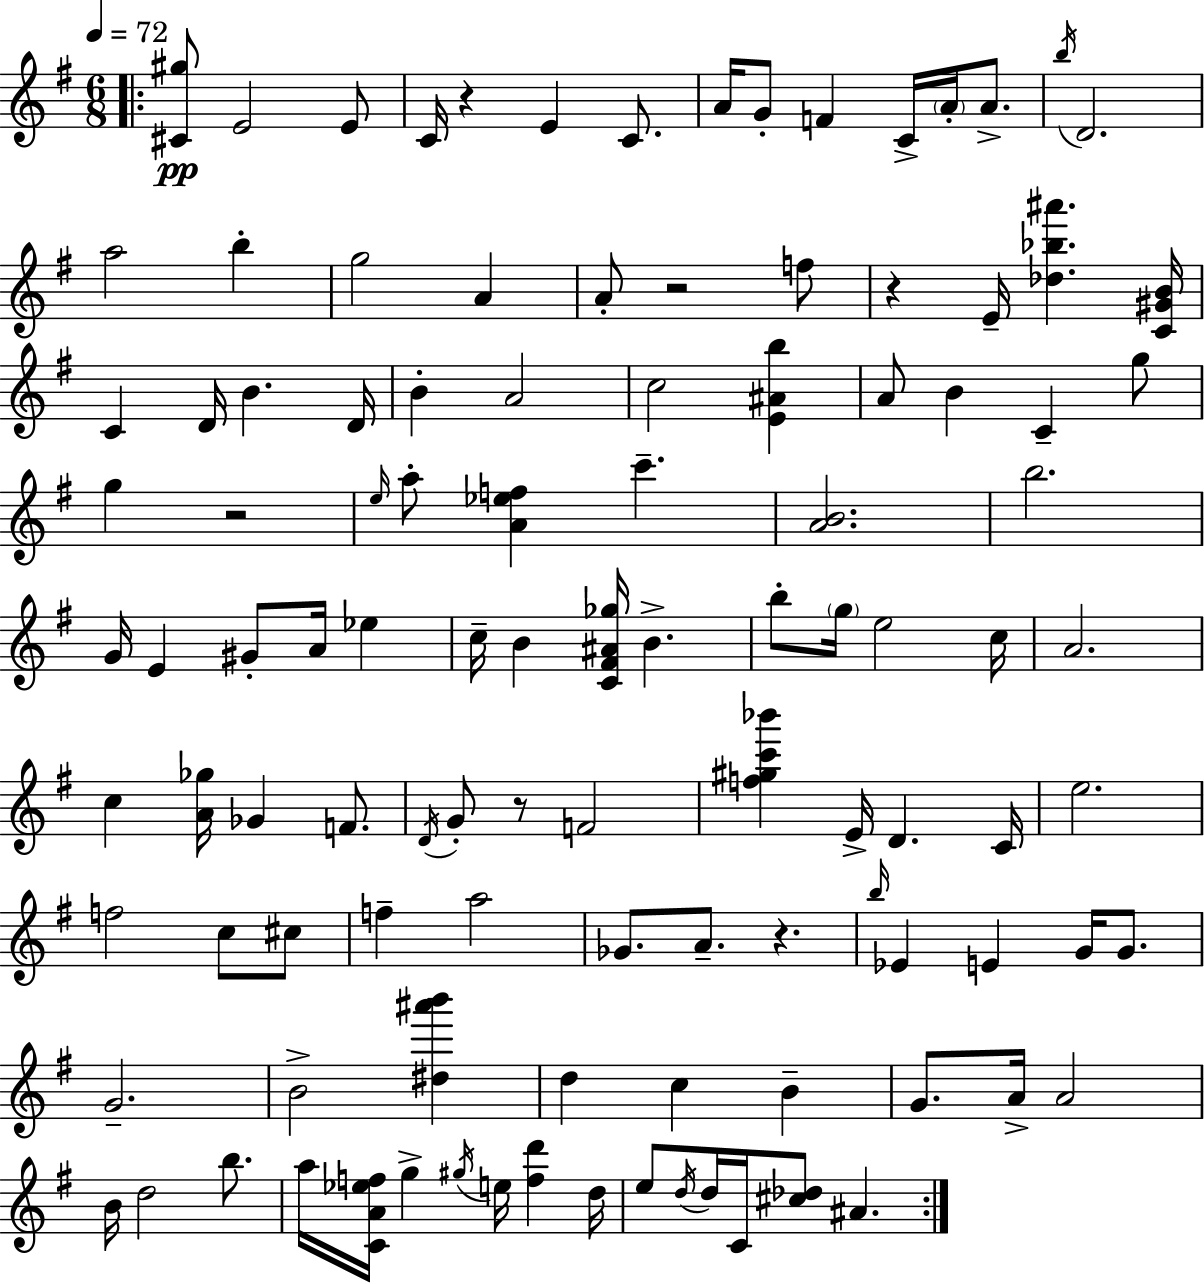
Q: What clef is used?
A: treble